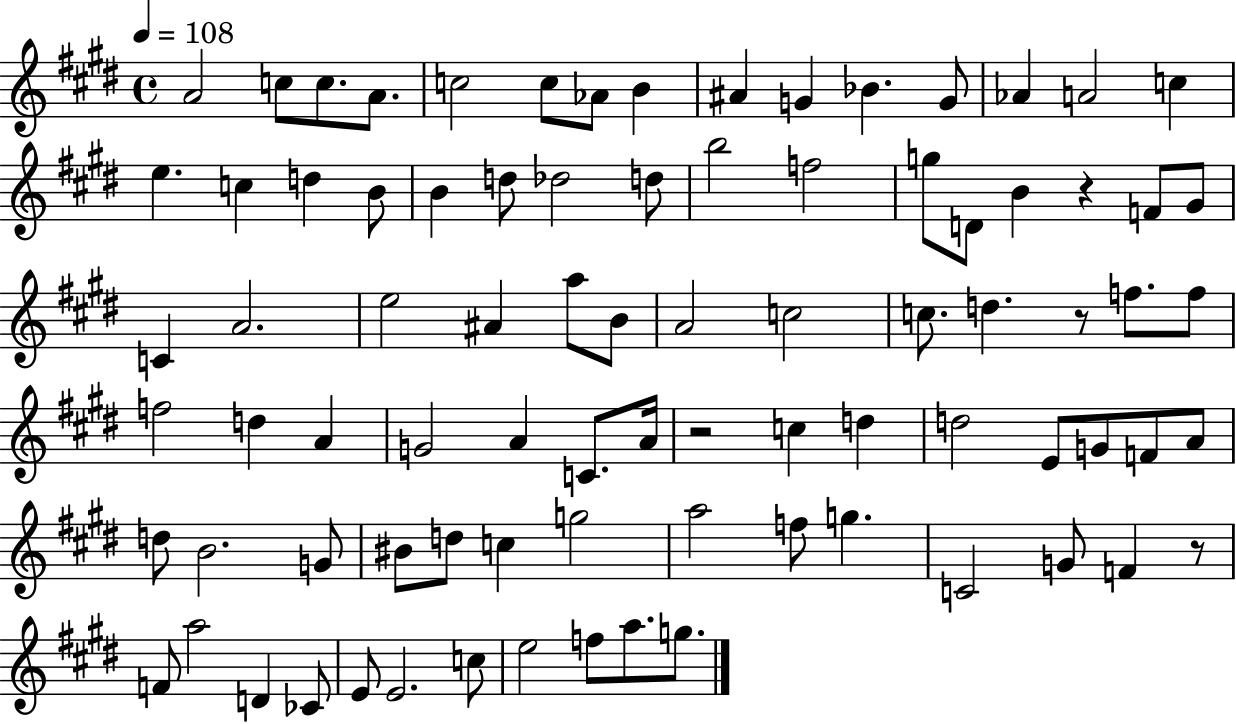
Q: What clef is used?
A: treble